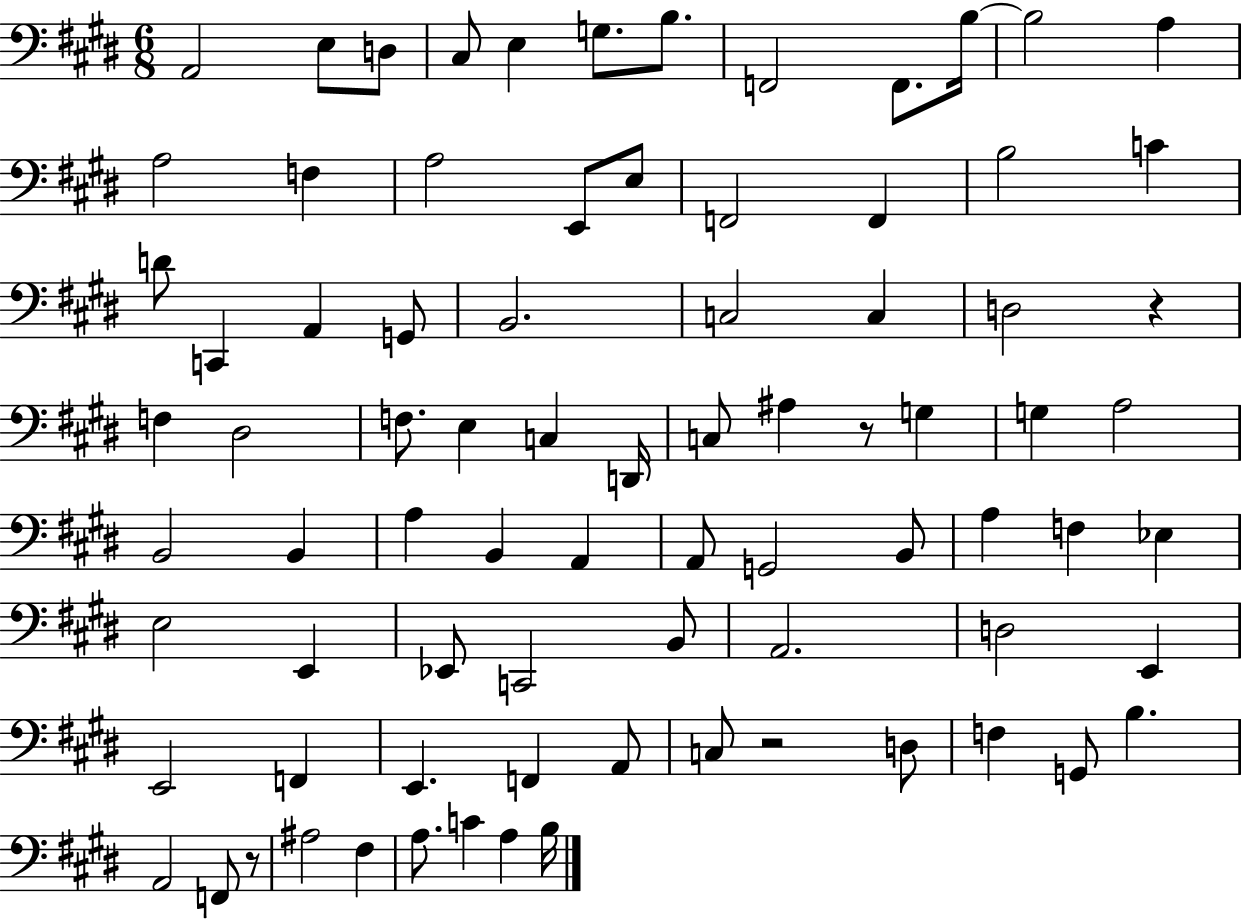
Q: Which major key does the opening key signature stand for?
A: E major